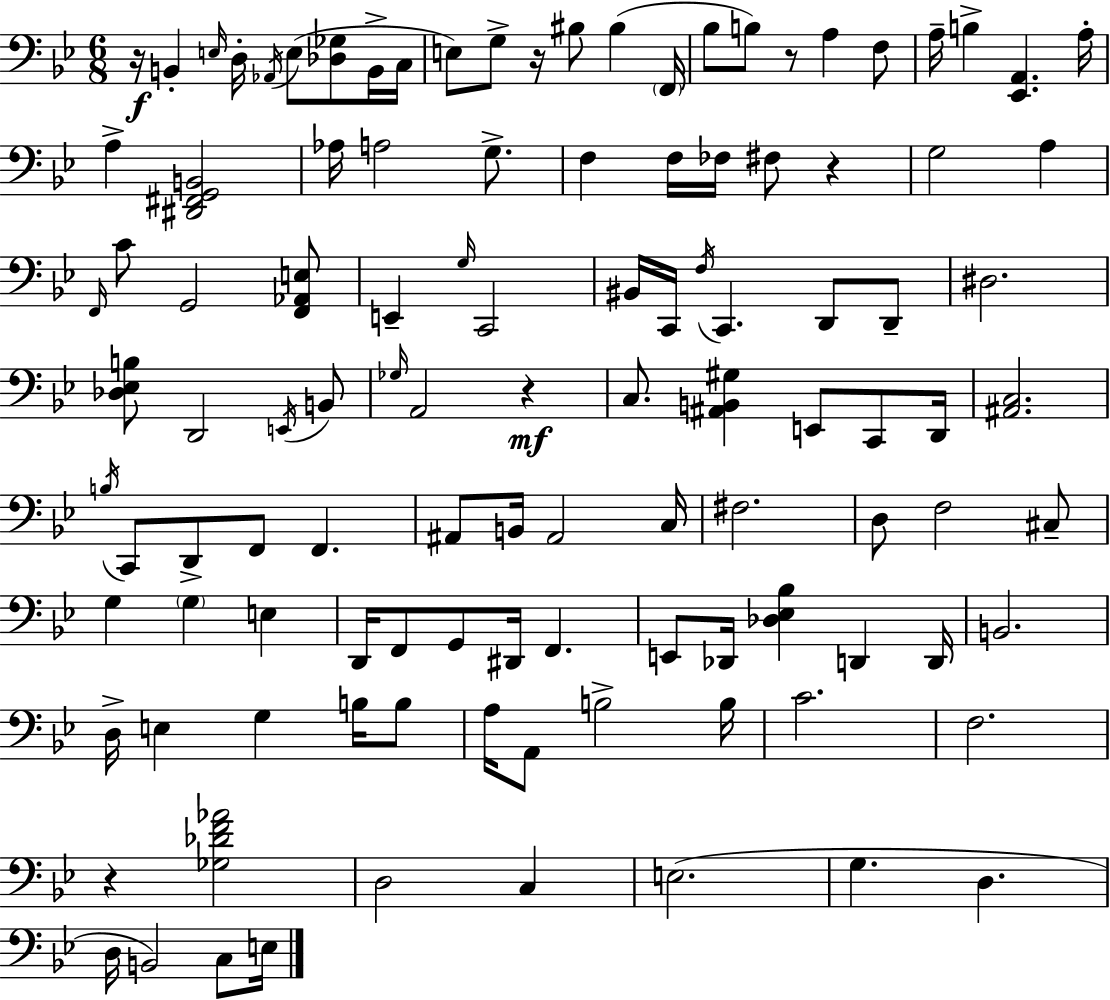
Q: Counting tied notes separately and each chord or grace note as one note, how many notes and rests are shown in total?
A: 112